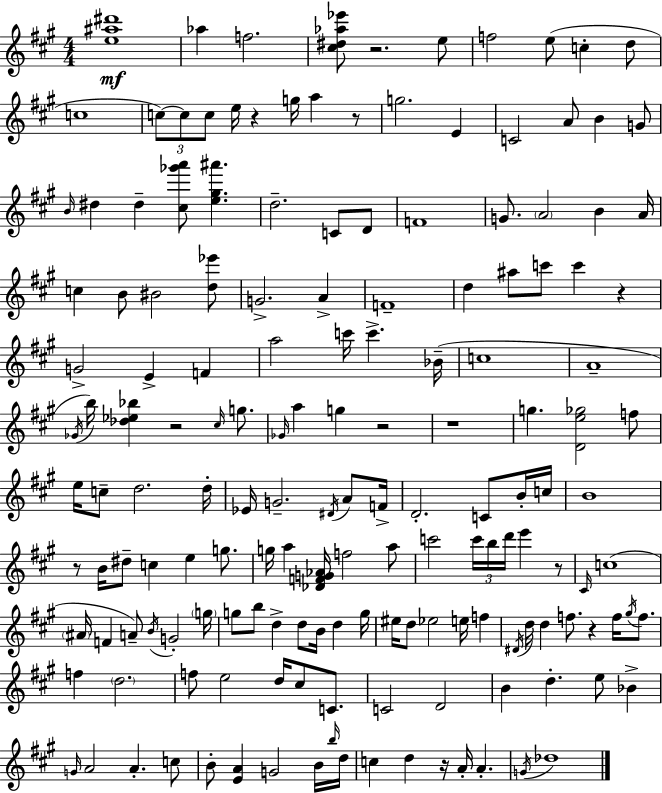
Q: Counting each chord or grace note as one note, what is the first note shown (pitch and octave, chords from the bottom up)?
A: [E5,A#5,D#6]